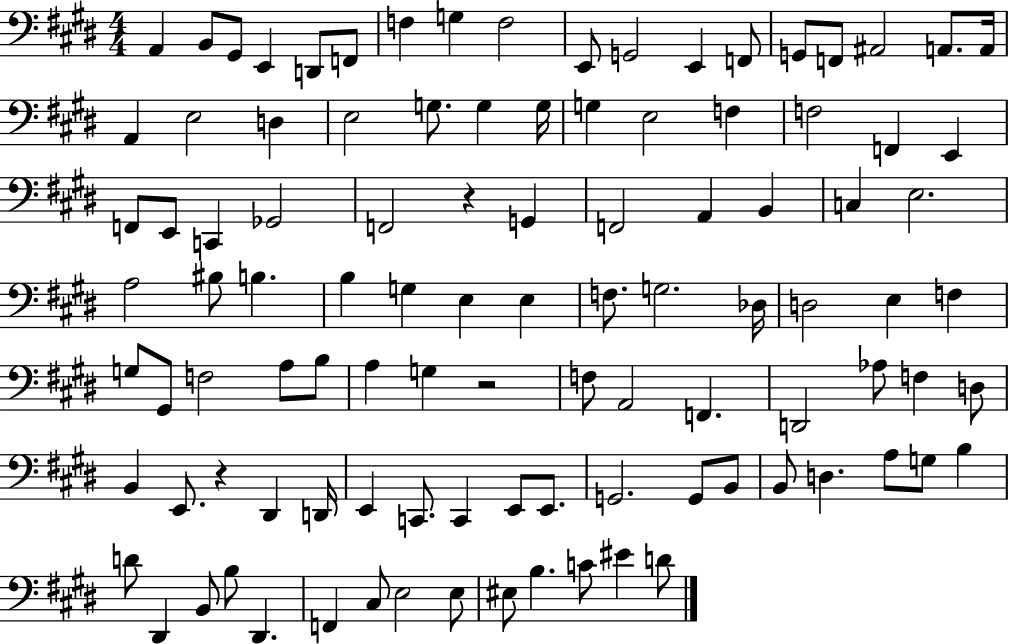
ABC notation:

X:1
T:
M:4/4
L:1/8
K:E clef=bass
A,,2 B,, G,, E,,2 =D,, =F,, | =F,2 =G,2 =F,4 | E,, =G,,4 E,,2 =F,, | =G,, =F,, ^A,,4 =A,,3/2 =A,,/2 |
A,,2 E,4 =D,2 | E,4 =G,3/2 =G,2 =G,/2 | =G,2 E,4 =F,2 | =F,4 =F,,2 E,,2 |
=F,, E,, =C,,2 _G,,4 | =F,,4 z2 =G,,2 | =F,,4 A,,2 B,,2 | =C,2 E,6 |
A,4 ^B, =B,3 | B,2 =G,2 E,2 E,2 | =F,3/2 =G,6 _D,/2 | =D,4 E,2 =F,2 |
=G, ^G,, =F,4 A, B, | A,2 =G,2 z4 | =F, A,,4 =F,,3 | =D,,4 _A, =F,2 =D, |
B,,2 E,,3/2 z2 D,,2 =D,,/2 | E,,2 =C,,3/2 =C,,2 E,, E,,3/2 | =G,,6 =G,, B,, | B,, =D,3 A, =G, B,2 |
=D ^D,,2 B,, B, ^D,,3 | =F,,2 C, E,4 E, | ^E, B,3 =C ^E2 =D |]